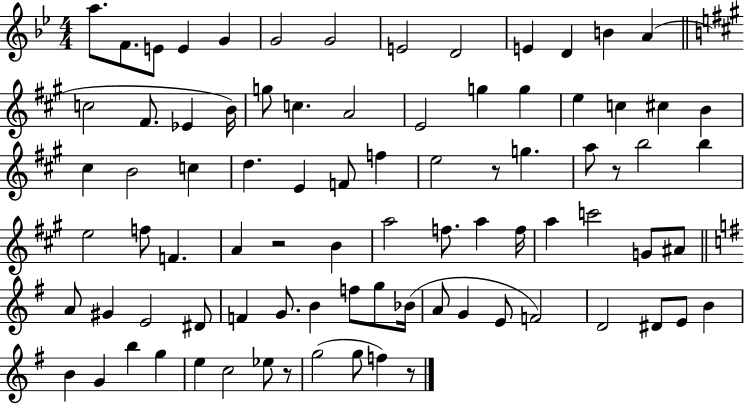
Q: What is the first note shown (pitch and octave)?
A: A5